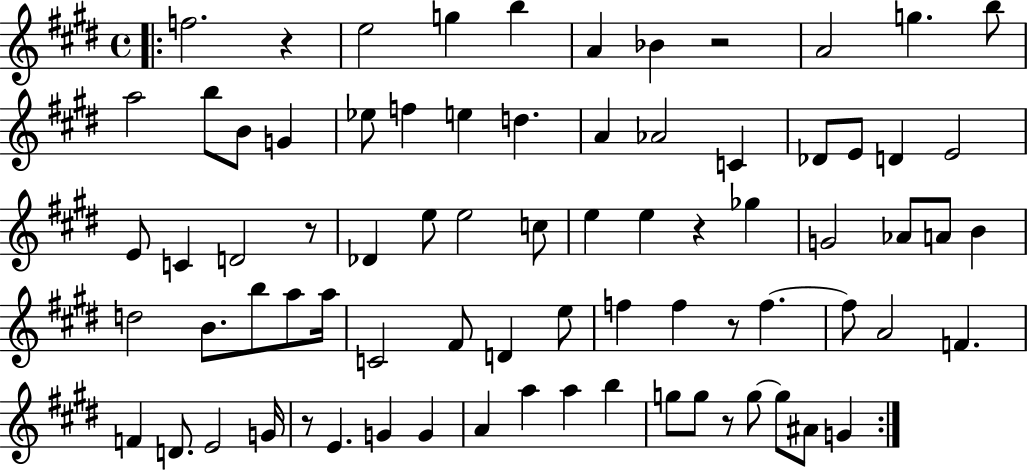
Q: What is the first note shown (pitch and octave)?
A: F5